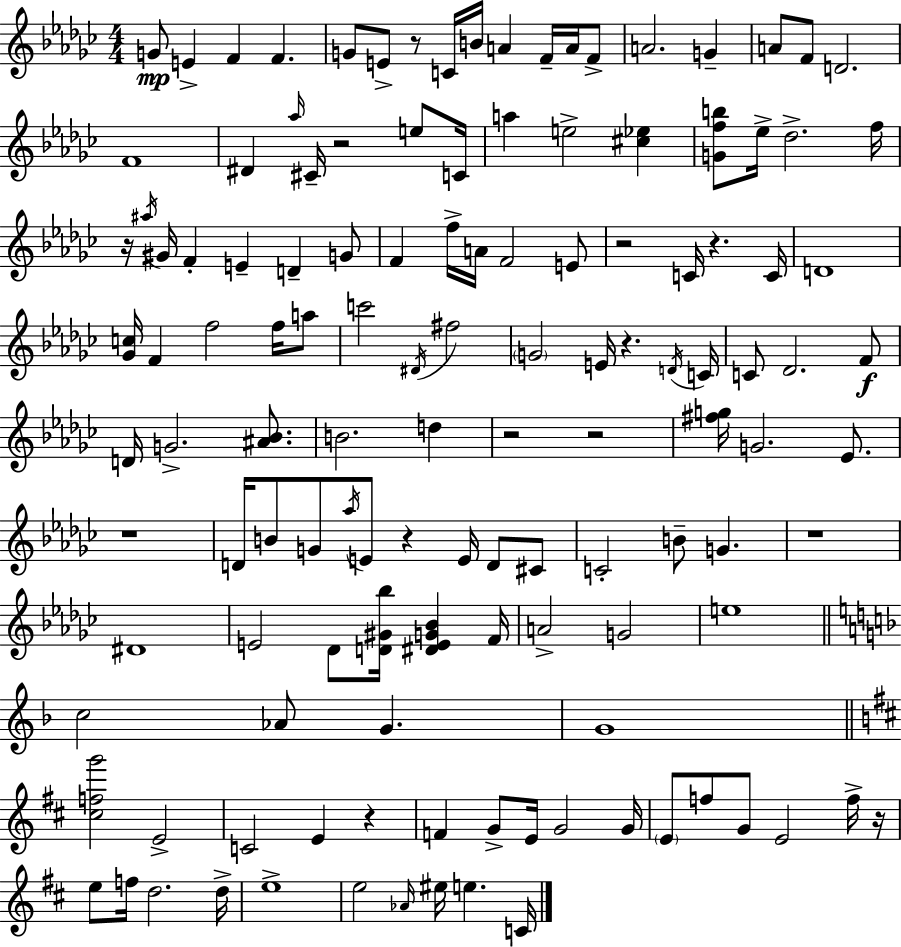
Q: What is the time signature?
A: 4/4